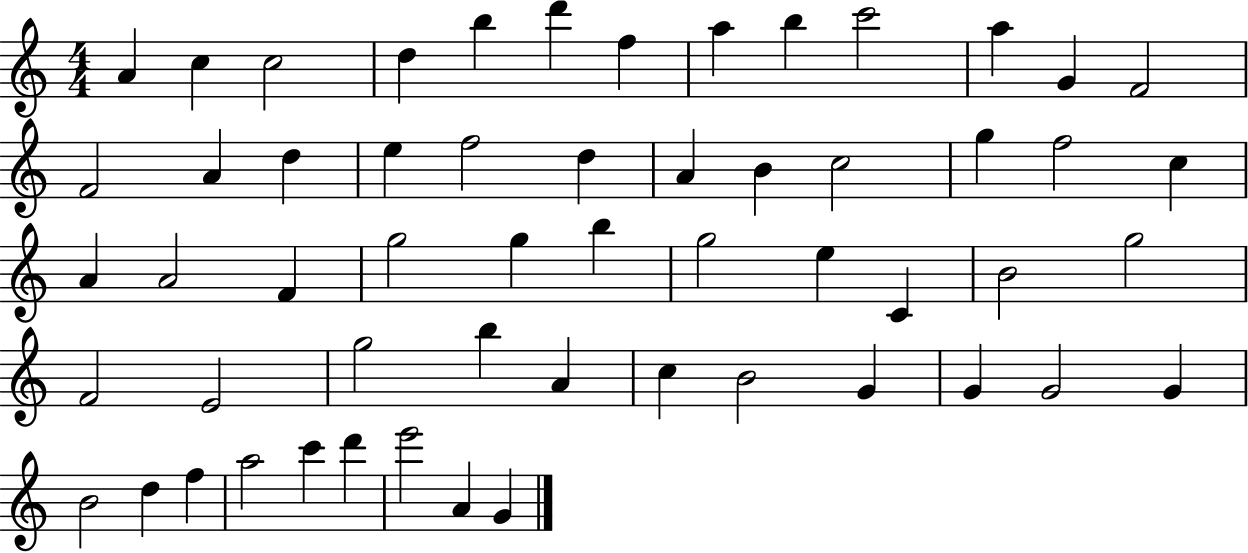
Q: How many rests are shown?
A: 0